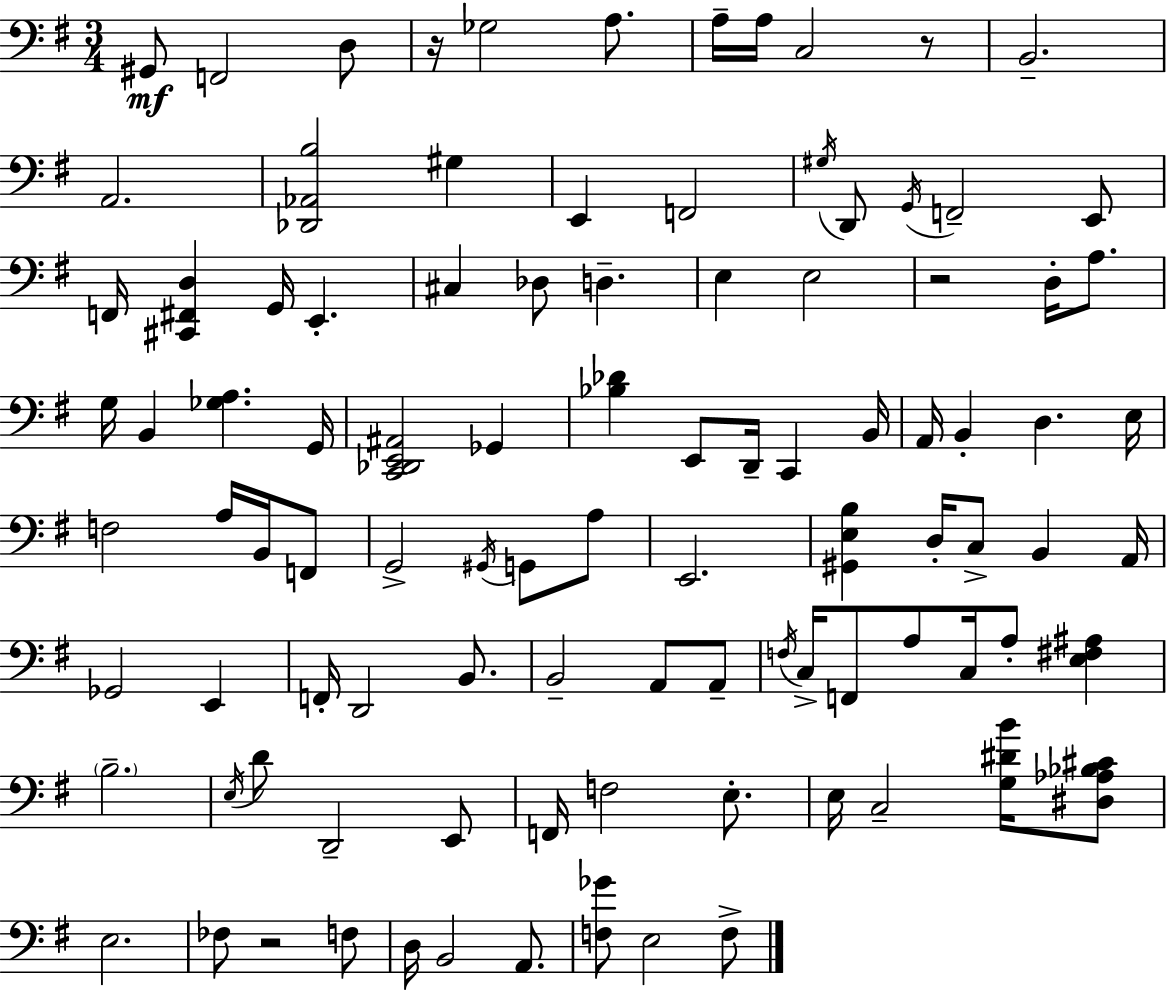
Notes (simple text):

G#2/e F2/h D3/e R/s Gb3/h A3/e. A3/s A3/s C3/h R/e B2/h. A2/h. [Db2,Ab2,B3]/h G#3/q E2/q F2/h {G#3/s} D2/e {G2/s} F2/h E2/e F2/s [C#2,F#2,D3]/q G2/s E2/q. C#3/q Db3/e D3/q. E3/q E3/h R/h D3/s A3/e. G3/s B2/q [Gb3,A3]/q. G2/s [C2,Db2,E2,A#2]/h Gb2/q [Bb3,Db4]/q E2/e D2/s C2/q B2/s A2/s B2/q D3/q. E3/s F3/h A3/s B2/s F2/e G2/h {G#2/s} G2/e A3/e E2/h. [G#2,E3,B3]/q D3/s C3/e B2/q A2/s Gb2/h E2/q F2/s D2/h B2/e. B2/h A2/e A2/e {F3/s} C3/s F2/e A3/e C3/s A3/e [E3,F#3,A#3]/q B3/h. {E3/s} D4/e D2/h E2/e F2/s F3/h E3/e. E3/s C3/h [G3,D#4,B4]/s [D#3,Ab3,Bb3,C#4]/e E3/h. Fb3/e R/h F3/e D3/s B2/h A2/e. [F3,Gb4]/e E3/h F3/e